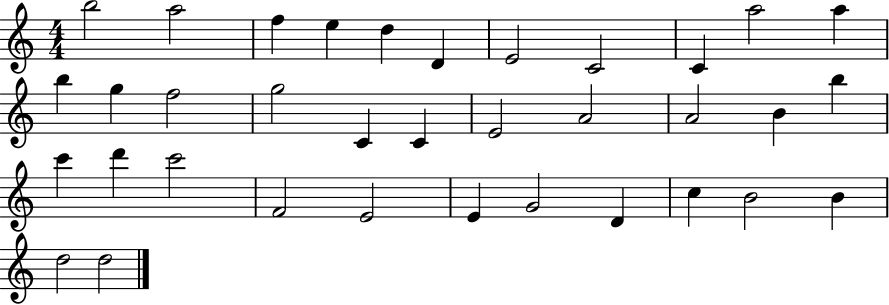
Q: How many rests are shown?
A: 0